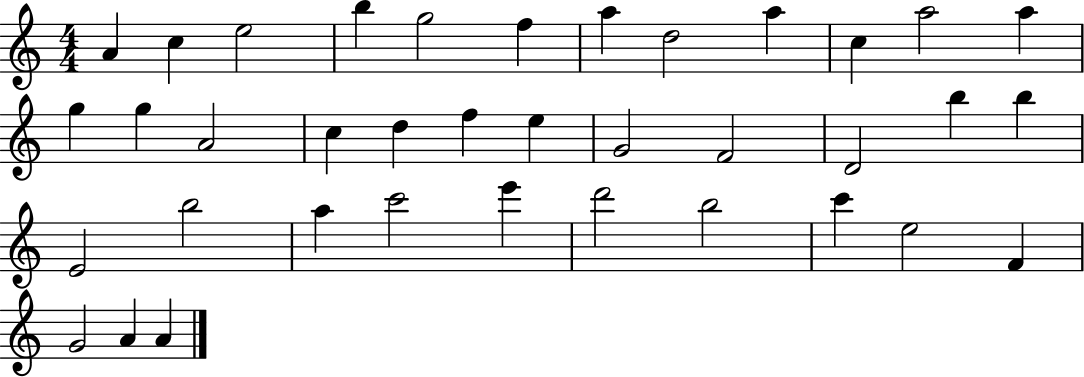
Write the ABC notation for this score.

X:1
T:
M:4/4
L:1/8
K:C
A2 c2 e4 | b2 g4 f2 | a2 d4 a2 | c2 a4 a2 |
g2 g2 A4 | c2 d2 f2 e2 | G4 F4 | D4 b2 b2 |
E4 b4 | a2 c'4 e'2 | d'4 b4 | c'2 e4 F2 |
G4 A2 A2 |]